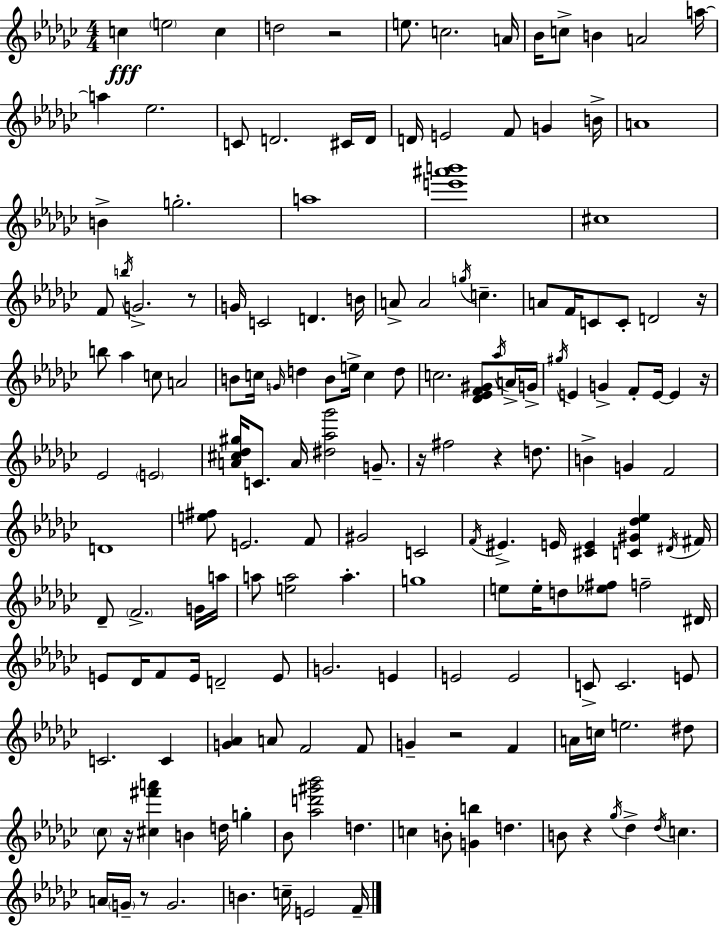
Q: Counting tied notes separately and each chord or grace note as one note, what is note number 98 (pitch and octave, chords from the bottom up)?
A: A5